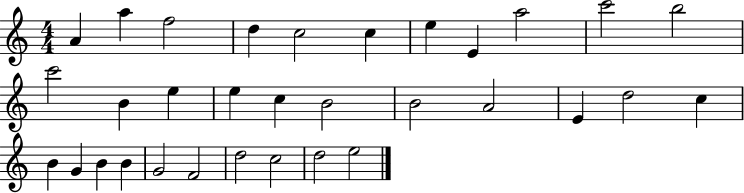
A4/q A5/q F5/h D5/q C5/h C5/q E5/q E4/q A5/h C6/h B5/h C6/h B4/q E5/q E5/q C5/q B4/h B4/h A4/h E4/q D5/h C5/q B4/q G4/q B4/q B4/q G4/h F4/h D5/h C5/h D5/h E5/h